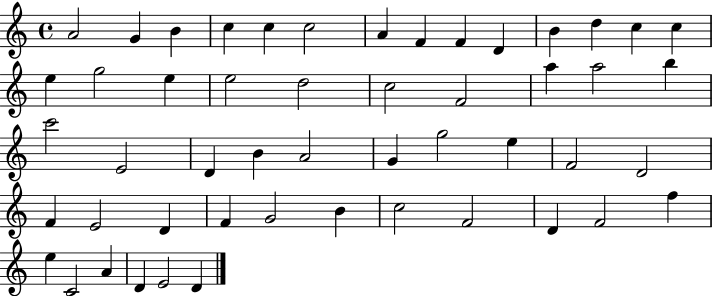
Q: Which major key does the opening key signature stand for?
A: C major